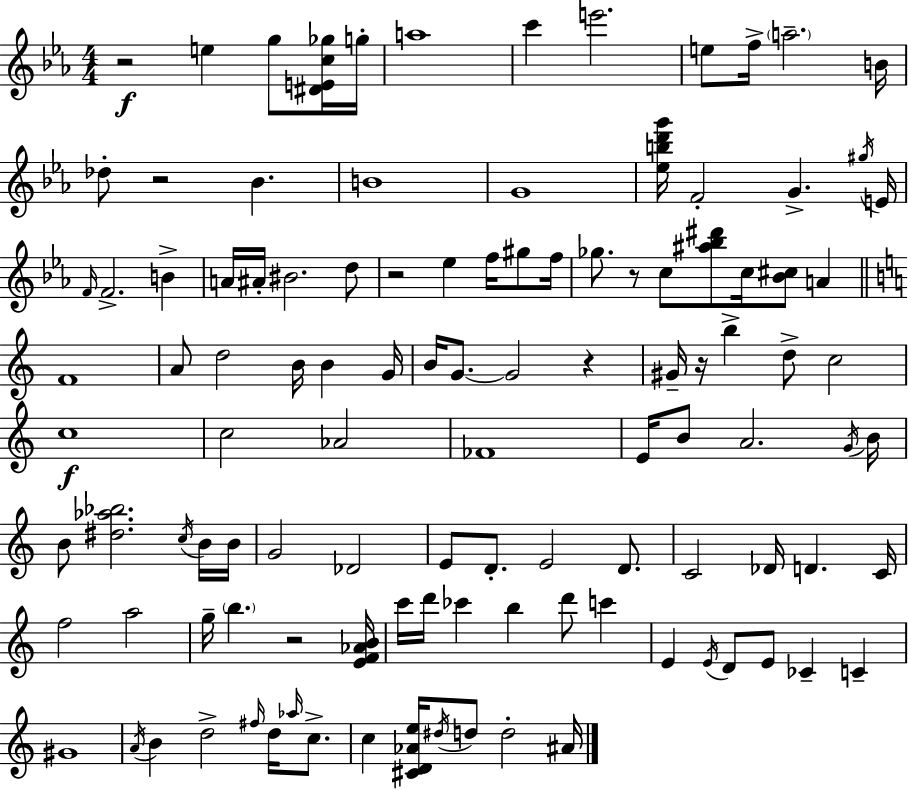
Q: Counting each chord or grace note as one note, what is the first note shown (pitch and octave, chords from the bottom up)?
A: E5